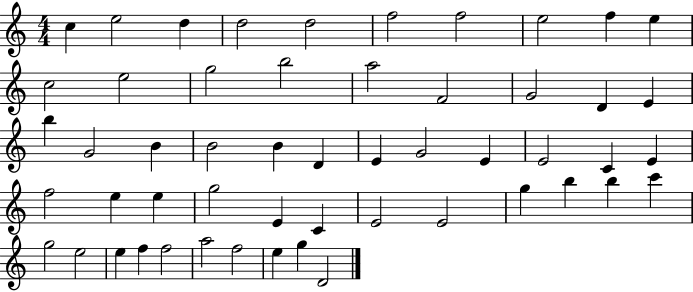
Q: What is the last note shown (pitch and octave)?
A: D4